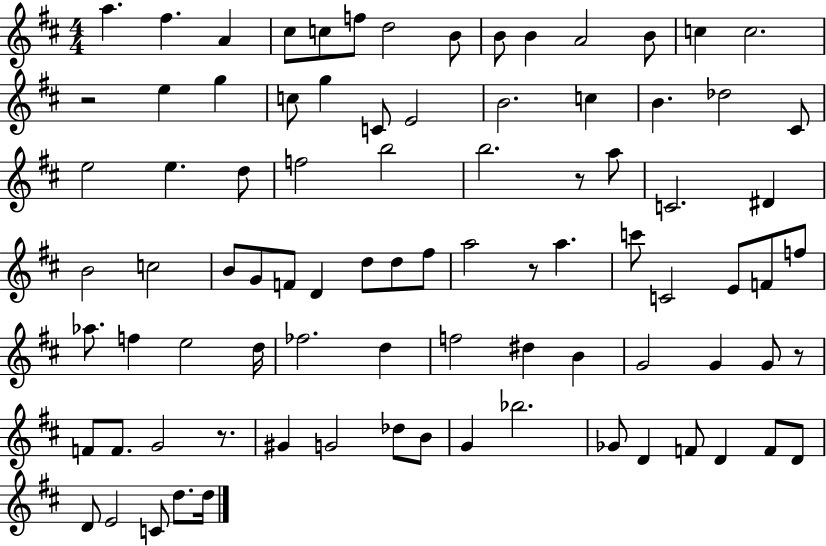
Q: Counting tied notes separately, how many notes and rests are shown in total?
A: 87